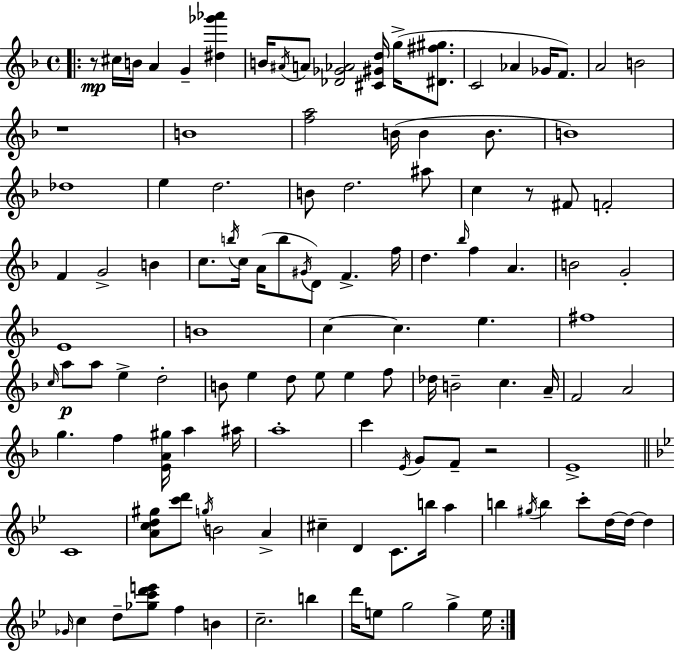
{
  \clef treble
  \time 4/4
  \defaultTimeSignature
  \key d \minor
  \repeat volta 2 { \bar ".|:" r8\mp cis''16 b'16 a'4 g'4-- <dis'' ges''' aes'''>4 | b'16 \acciaccatura { ais'16 } a'8 <des' ges' aes'>2 <cis' gis' d''>16 g''16->( <dis' fis'' gis''>8. | c'2 aes'4 ges'16 f'8.) | a'2 b'2 | \break r1 | b'1 | <f'' a''>2 b'16( b'4 b'8. | b'1) | \break des''1 | e''4 d''2. | b'8 d''2. ais''8 | c''4 r8 fis'8 f'2-. | \break f'4 g'2-> b'4 | c''8. \acciaccatura { b''16 } c''16 a'16( b''8 \acciaccatura { gis'16 }) d'8 f'4.-> f''16 | d''4. \grace { bes''16 } f''4 a'4. | b'2 g'2-. | \break e'1 | b'1 | c''4~ c''4. e''4. | fis''1 | \break \grace { c''16 }\p a''8 a''8 e''4-> d''2-. | b'8 e''4 d''8 e''8 e''4 f''8 | des''16 b'2-- c''4. a'16-- | f'2 a'2 | \break g''4. f''4 <e' a' gis''>16 a''4 ais''16 | a''1-. | c'''4 \acciaccatura { e'16 } g'8 f'8-- r2 | e'1-> | \break \bar "||" \break \key g \minor c'1 | <a' c'' d'' gis''>8 <c''' d'''>8 \acciaccatura { g''16 } b'2 a'4-> | cis''4-- d'4 c'8. b''16 a''4 | b''4 \acciaccatura { gis''16 } b''4 c'''8-. d''16~ d''16~ d''4 | \break \grace { ges'16 } c''4 d''8-- <ges'' c''' d''' e'''>8 f''4 b'4 | c''2.-- b''4 | d'''16 e''8 g''2 g''4-> e''16 | }
}